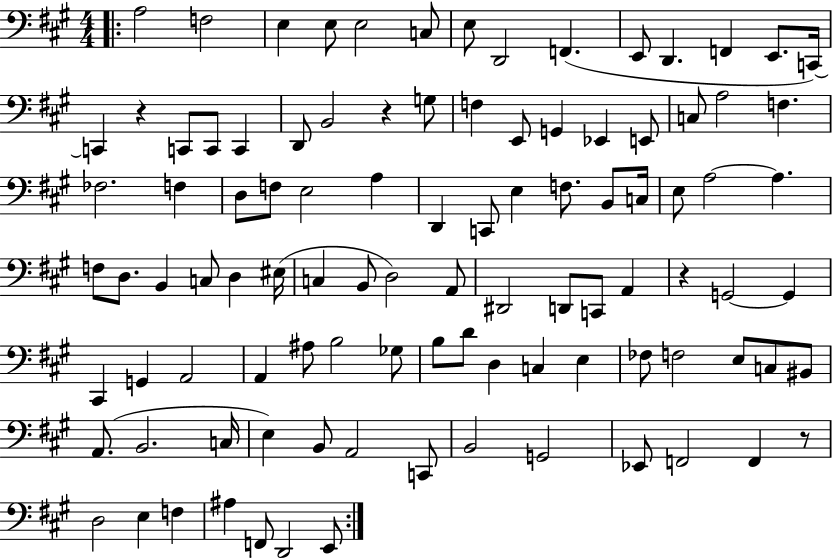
{
  \clef bass
  \numericTimeSignature
  \time 4/4
  \key a \major
  \repeat volta 2 { \bar ".|:" a2 f2 | e4 e8 e2 c8 | e8 d,2 f,4.( | e,8 d,4. f,4 e,8. c,16~) | \break c,4 r4 c,8 c,8 c,4 | d,8 b,2 r4 g8 | f4 e,8 g,4 ees,4 e,8 | c8 a2 f4. | \break fes2. f4 | d8 f8 e2 a4 | d,4 c,8 e4 f8. b,8 c16 | e8 a2~ a4. | \break f8 d8. b,4 c8 d4 eis16( | c4 b,8 d2) a,8 | dis,2 d,8 c,8 a,4 | r4 g,2~ g,4 | \break cis,4 g,4 a,2 | a,4 ais8 b2 ges8 | b8 d'8 d4 c4 e4 | fes8 f2 e8 c8 bis,8 | \break a,8.( b,2. c16 | e4) b,8 a,2 c,8 | b,2 g,2 | ees,8 f,2 f,4 r8 | \break d2 e4 f4 | ais4 f,8 d,2 e,8 | }
}